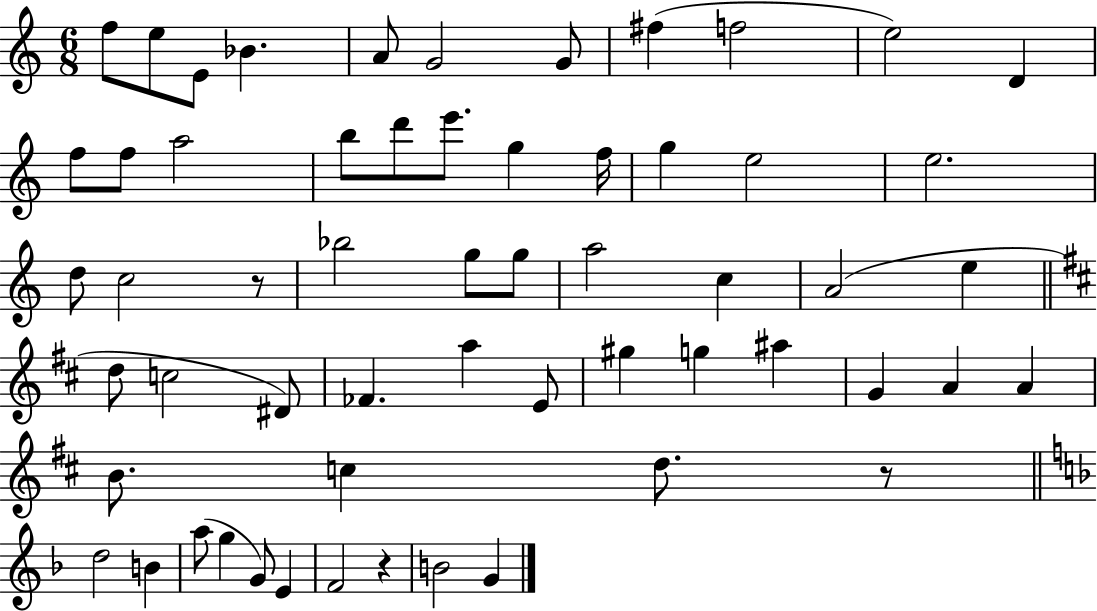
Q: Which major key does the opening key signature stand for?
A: C major